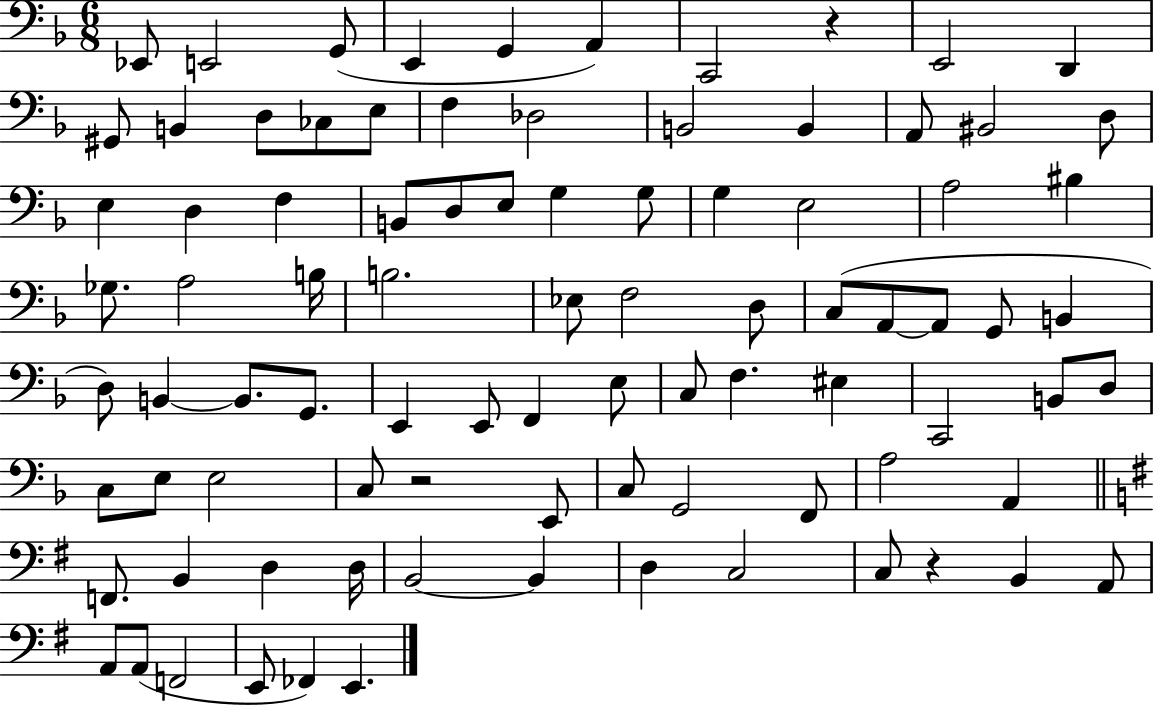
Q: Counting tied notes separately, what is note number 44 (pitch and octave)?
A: G2